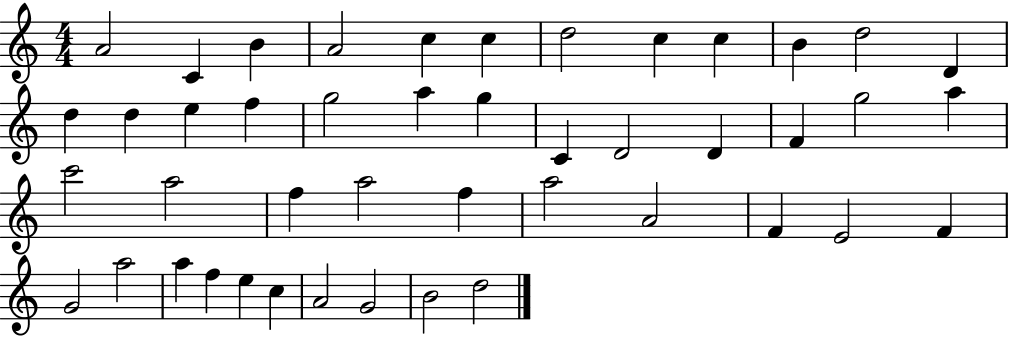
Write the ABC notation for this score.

X:1
T:
M:4/4
L:1/8
K:C
A4 C2 B2 | A4 c2 c2 | d4 c2 c2 | B2 d4 D2 |
d2 d2 e2 f2 | g4 a2 g2 | C2 D4 D2 | F2 g4 a2 |
c'4 a4 | f2 a4 f2 | a4 A4 | F2 E4 F2 |
G4 a4 | a2 f2 e2 c2 | A4 G4 | B4 d4 |]